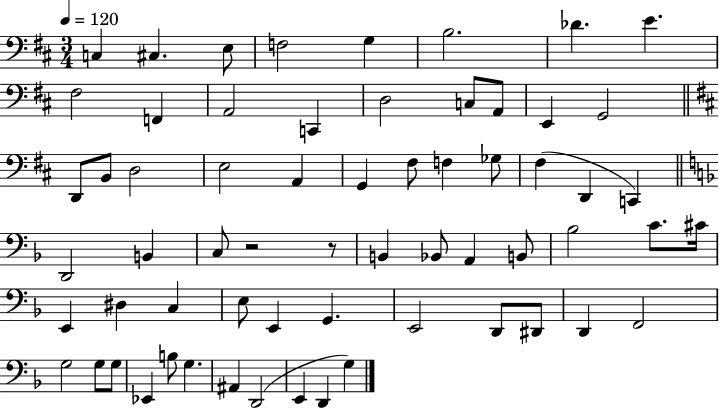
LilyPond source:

{
  \clef bass
  \numericTimeSignature
  \time 3/4
  \key d \major
  \tempo 4 = 120
  c4 cis4. e8 | f2 g4 | b2. | des'4. e'4. | \break fis2 f,4 | a,2 c,4 | d2 c8 a,8 | e,4 g,2 | \break \bar "||" \break \key b \minor d,8 b,8 d2 | e2 a,4 | g,4 fis8 f4 ges8 | fis4( d,4 c,4) | \break \bar "||" \break \key f \major d,2 b,4 | c8 r2 r8 | b,4 bes,8 a,4 b,8 | bes2 c'8. cis'16 | \break e,4 dis4 c4 | e8 e,4 g,4. | e,2 d,8 dis,8 | d,4 f,2 | \break g2 g8 g8 | ees,4 b8 g4. | ais,4 d,2( | e,4 d,4 g4) | \break \bar "|."
}